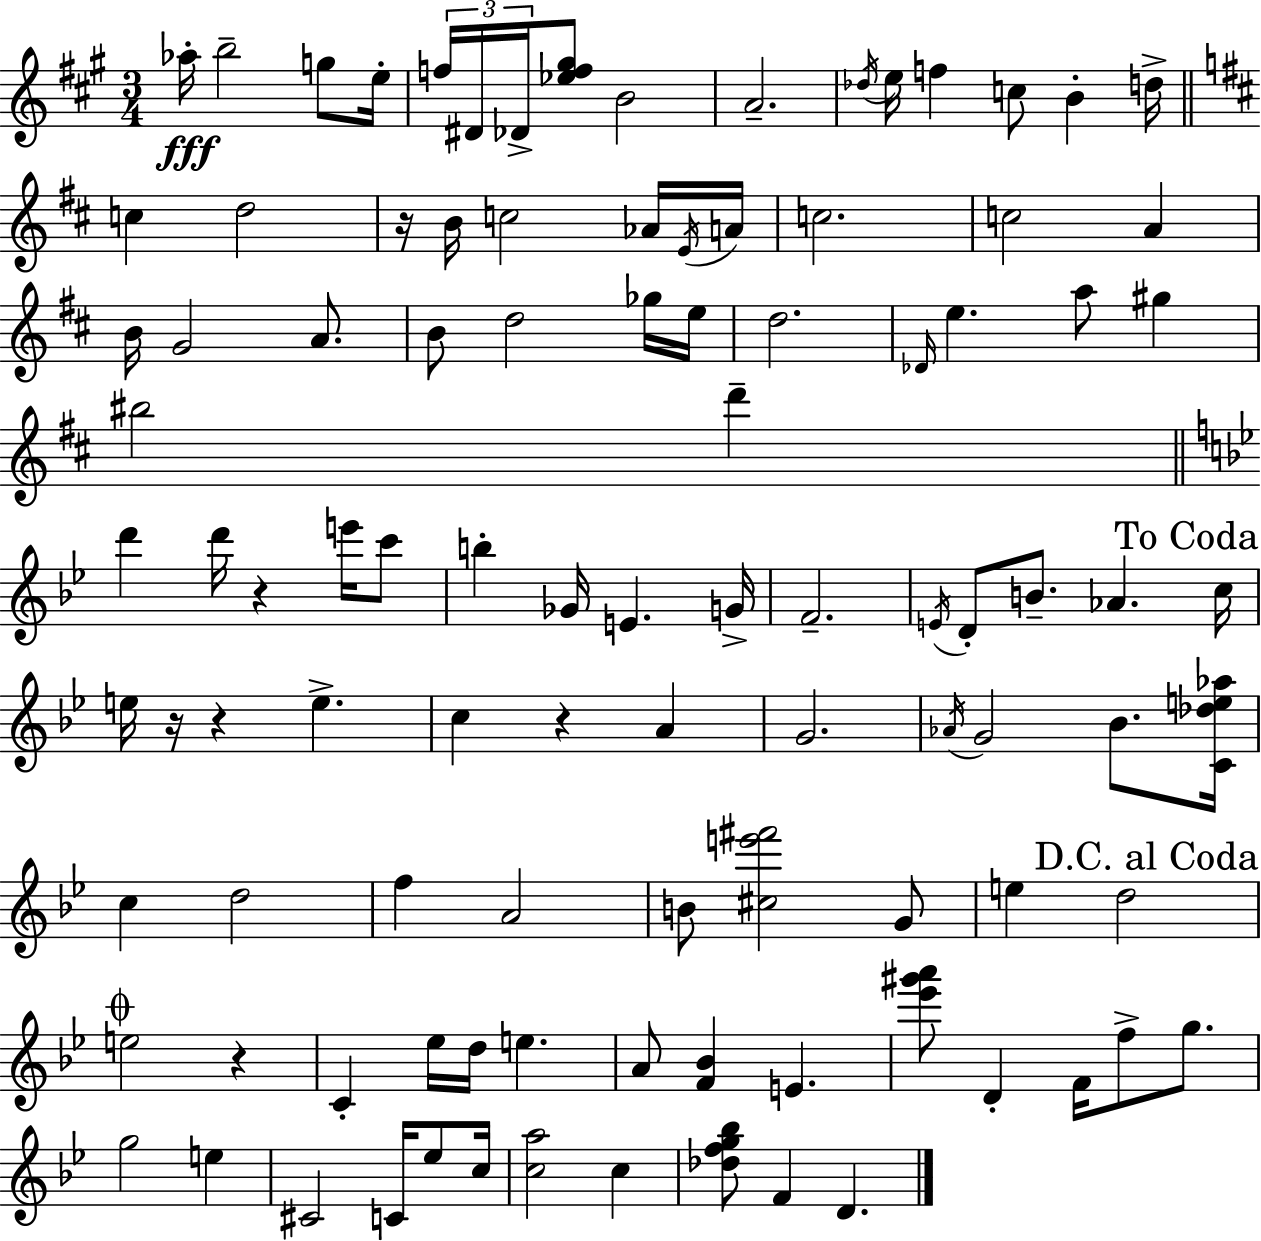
X:1
T:
M:3/4
L:1/8
K:A
!fff!._a/2 !tenuto!b4 =g .e/2 | (3=f/2 ^D/2 !accent!_D/2 [_e=fg] B4 | !tenuto!A6 | {/_d/2} e/2 =f2 =c .B2 !accent!=d/2 ||
K:Bm
=c2 d4 | z/2 B/2 =c4 _A/2 {/E/2} =A/2 | =c6 | =c4 A2 |
B/2 G4 A3/2 | B d4 _g/2 e/2 | d6 | {_D/2} e3 a ^g2 |
^b4 !tenuto!d'2 ||
K:Gm
d'2 d'/2 z2 =e'/2 c' | .=b2 _G/2 =E3 !accent!=G/2 | !tenuto!F6 | {/=E/2} .D !tenuto!=B3/2 _A3 c/2 "^To Coda"|
=e/2 z/2 z2 !accent!=e3 | c2 z2 A2 | G6 | {/_A/2} G4 B3/2 [C_d=e_a]/2 |
c2 d4 | f2 A4 | =B [^c=e'^f']4 G | =e2 d4 "^D.C. al Coda"|
!coda!=e4 z2 | .C2 e/2 d/2 =e3 | A [FB]2 =E3 | [e'^g'a'] .D2 F/2 !accent!f =g3/2 |
g4 =e2 | ^C4 =C/2 e =c/2 | [ca]4 c2 | [_dfgb] F2 =D3 |]